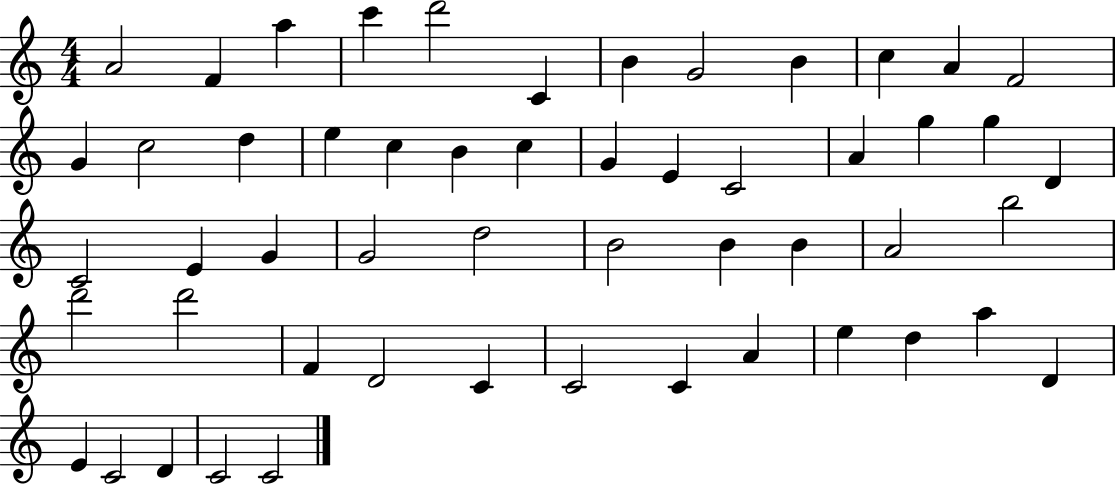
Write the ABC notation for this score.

X:1
T:
M:4/4
L:1/8
K:C
A4 F2 a2 | c'2 d'4 C2 | B2 G4 B2 | c2 A2 F4 |
G2 c4 d2 | e2 c2 B2 c2 | G2 E2 C4 | A2 g2 g2 D2 |
C4 E2 G2 | G4 d4 | B4 B2 B2 | A4 b4 |
d'4 d'4 | F2 D4 C2 | C4 C2 A2 | e2 d2 a2 D2 |
E2 C4 D2 | C4 C4 |]